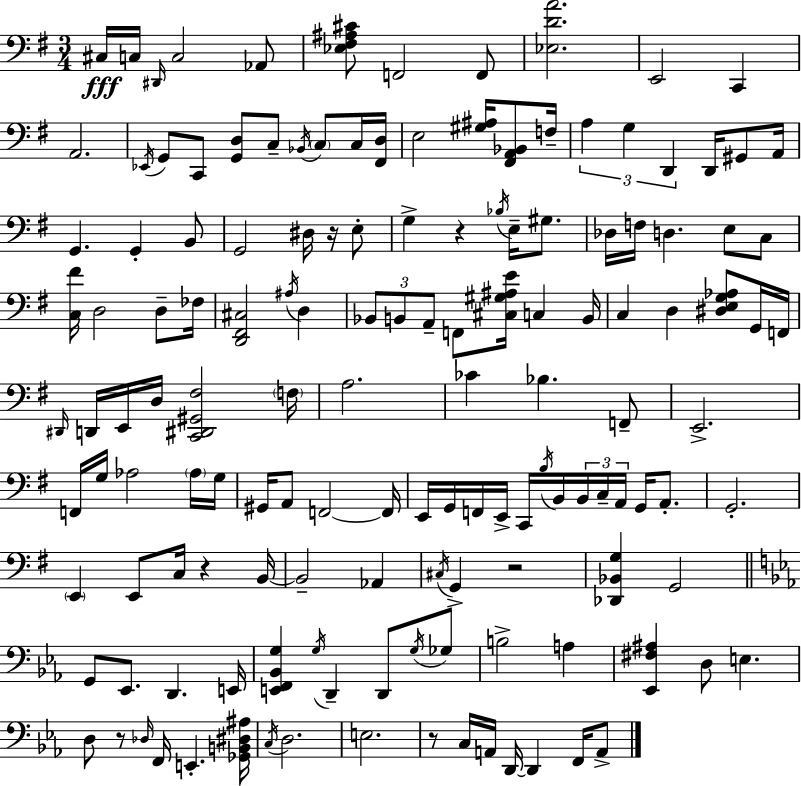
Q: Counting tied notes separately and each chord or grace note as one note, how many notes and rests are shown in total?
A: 143